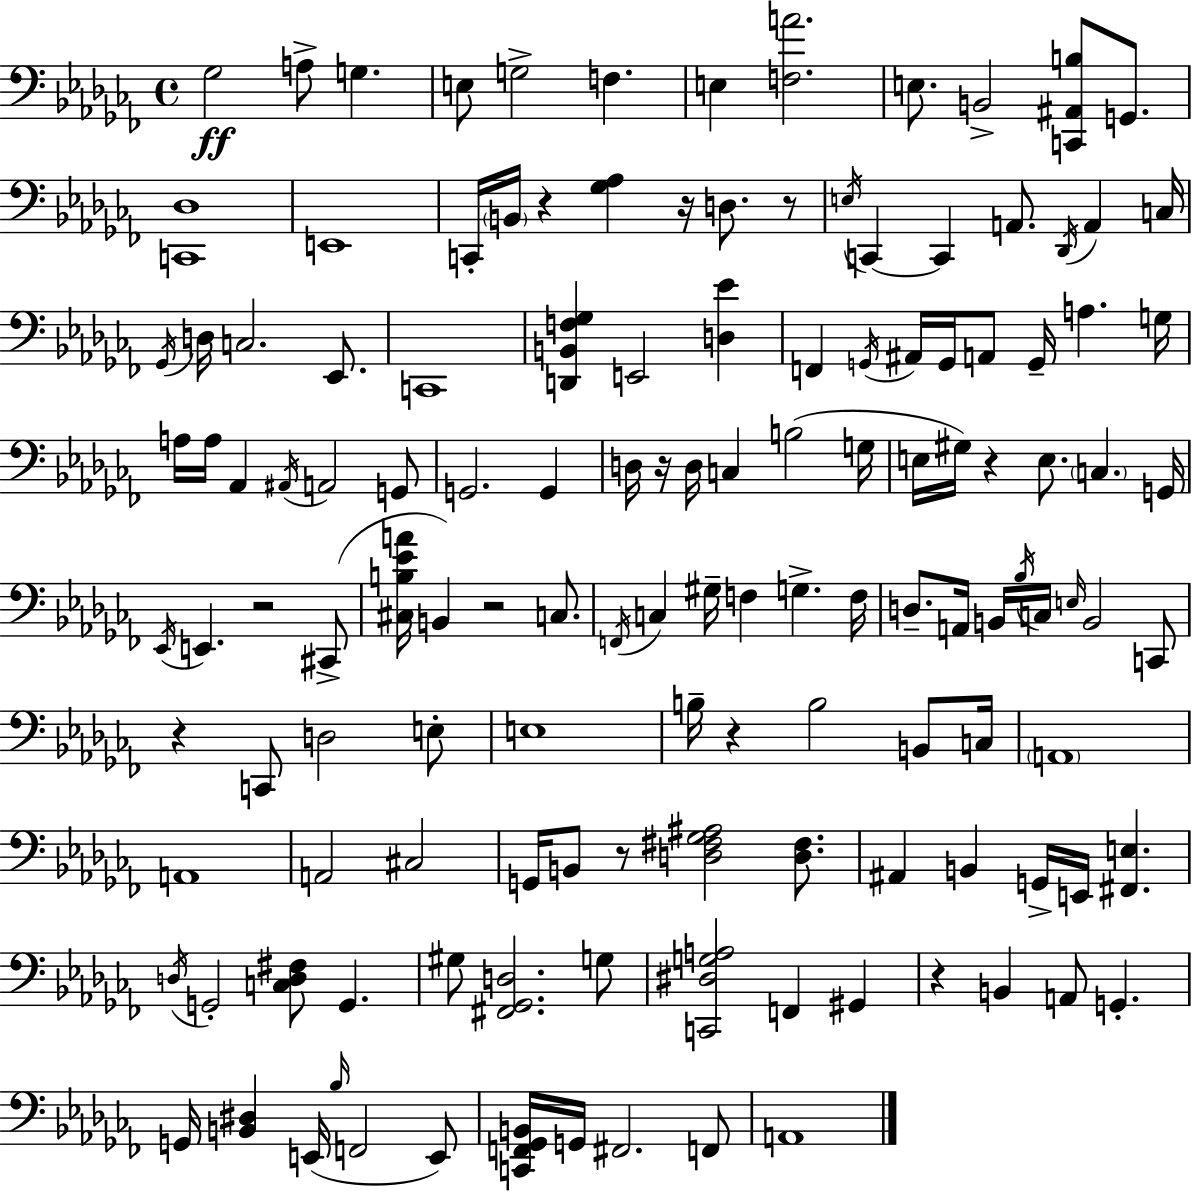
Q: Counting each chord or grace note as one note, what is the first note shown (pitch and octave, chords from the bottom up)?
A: Gb3